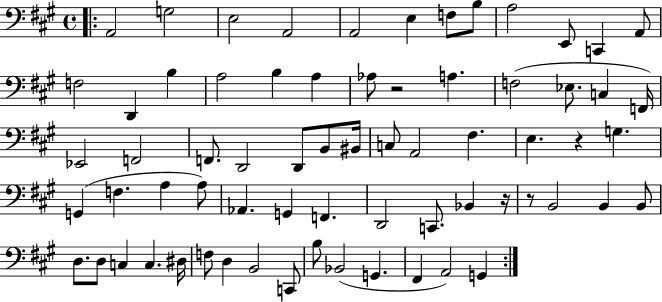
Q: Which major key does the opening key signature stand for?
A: A major